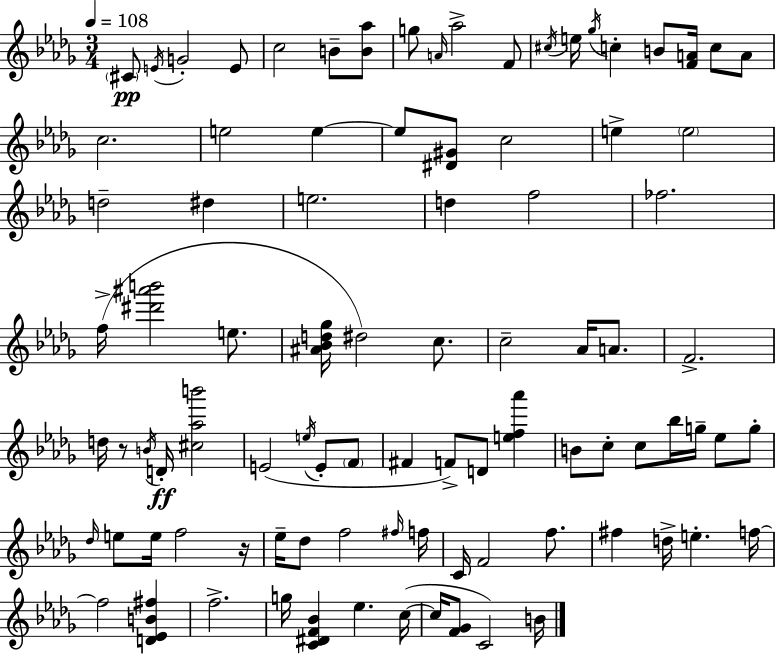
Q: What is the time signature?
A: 3/4